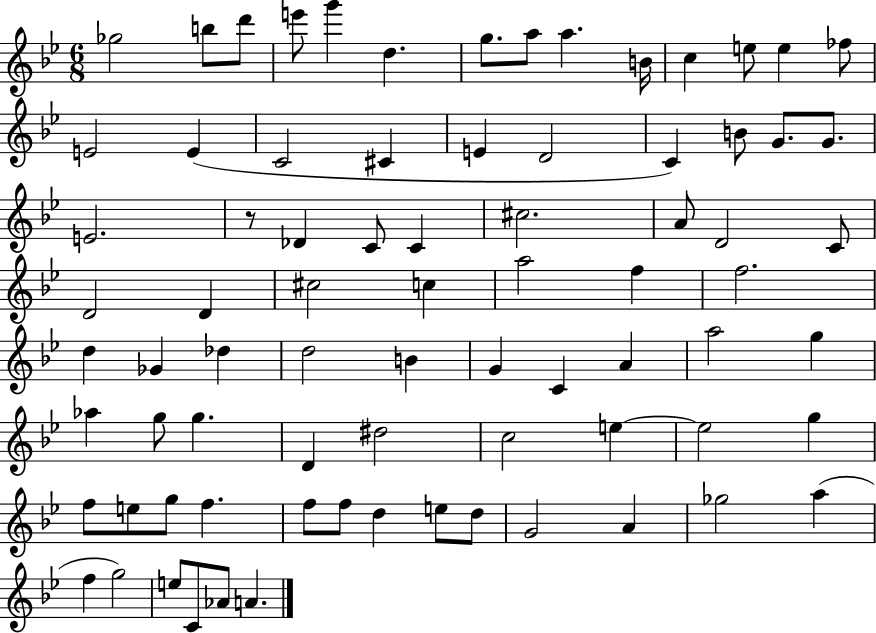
Gb5/h B5/e D6/e E6/e G6/q D5/q. G5/e. A5/e A5/q. B4/s C5/q E5/e E5/q Fb5/e E4/h E4/q C4/h C#4/q E4/q D4/h C4/q B4/e G4/e. G4/e. E4/h. R/e Db4/q C4/e C4/q C#5/h. A4/e D4/h C4/e D4/h D4/q C#5/h C5/q A5/h F5/q F5/h. D5/q Gb4/q Db5/q D5/h B4/q G4/q C4/q A4/q A5/h G5/q Ab5/q G5/e G5/q. D4/q D#5/h C5/h E5/q E5/h G5/q F5/e E5/e G5/e F5/q. F5/e F5/e D5/q E5/e D5/e G4/h A4/q Gb5/h A5/q F5/q G5/h E5/e C4/e Ab4/e A4/q.